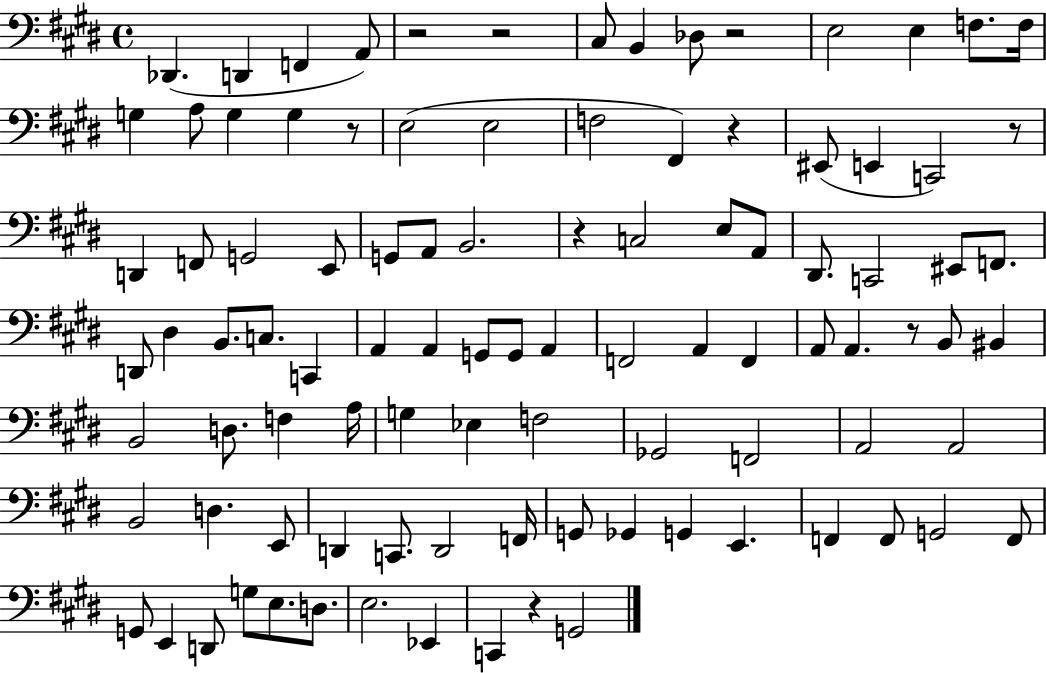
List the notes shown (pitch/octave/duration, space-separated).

Db2/q. D2/q F2/q A2/e R/h R/h C#3/e B2/q Db3/e R/h E3/h E3/q F3/e. F3/s G3/q A3/e G3/q G3/q R/e E3/h E3/h F3/h F#2/q R/q E#2/e E2/q C2/h R/e D2/q F2/e G2/h E2/e G2/e A2/e B2/h. R/q C3/h E3/e A2/e D#2/e. C2/h E#2/e F2/e. D2/e D#3/q B2/e. C3/e. C2/q A2/q A2/q G2/e G2/e A2/q F2/h A2/q F2/q A2/e A2/q. R/e B2/e B#2/q B2/h D3/e. F3/q A3/s G3/q Eb3/q F3/h Gb2/h F2/h A2/h A2/h B2/h D3/q. E2/e D2/q C2/e. D2/h F2/s G2/e Gb2/q G2/q E2/q. F2/q F2/e G2/h F2/e G2/e E2/q D2/e G3/e E3/e. D3/e. E3/h. Eb2/q C2/q R/q G2/h